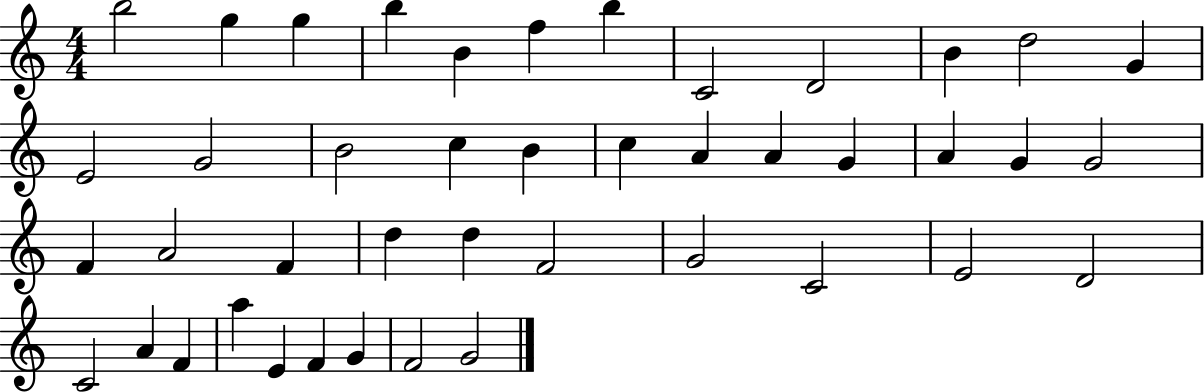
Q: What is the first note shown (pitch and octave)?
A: B5